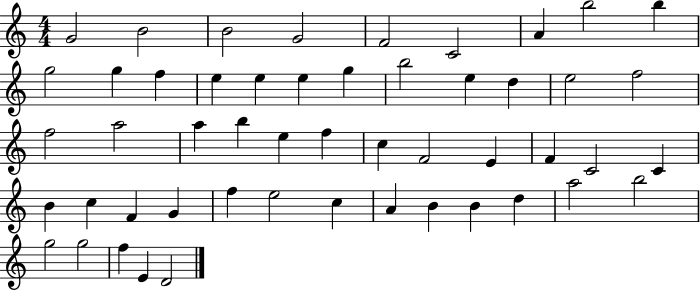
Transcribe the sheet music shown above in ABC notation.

X:1
T:
M:4/4
L:1/8
K:C
G4 B4 | B4 G4 | F4 C4 | A2 b4 b2 |
g4 g2 f2 | e2 e2 e2 g2 | b4 e2 d2 | e4 f4 |
f4 a4 | a2 b2 e2 f2 | c2 F4 E2 | F2 C4 C2 |
B2 c2 F2 G2 | f2 e4 c2 | A2 B2 B2 d2 | a4 b4 |
g4 g4 | f2 E2 D4 |]